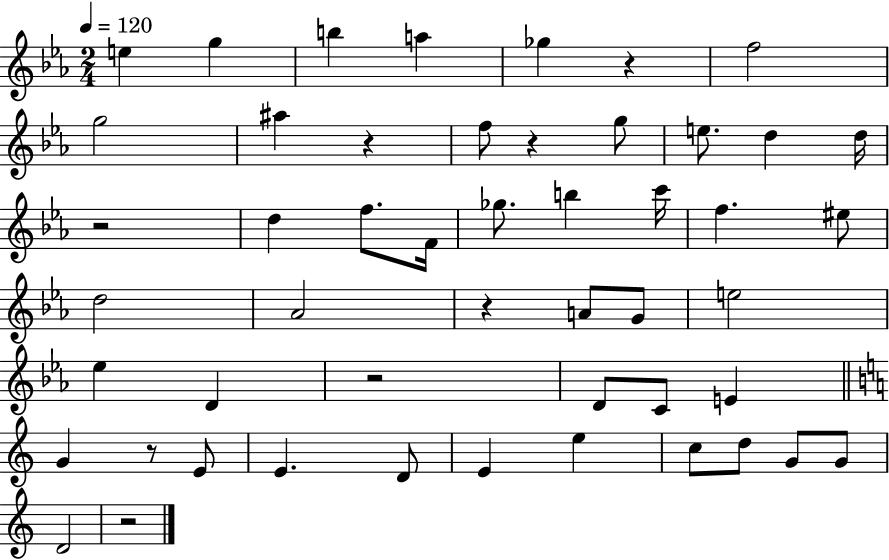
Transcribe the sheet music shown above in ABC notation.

X:1
T:
M:2/4
L:1/8
Q:1/4=120
K:Eb
=e2 g2 | =b2 =a2 | _g2 z2 | f4 |
g4 | ^a2 z2 | f z2 g | =e3/2 d2 d/2 |
z4 | d2 f3/2 F/2 | _g3/2 =b2 c'/2 | f3 ^e |
d4 | A4 | z2 =A G | =e4 |
e2 D2 | z4 | D C =E2 ||
K:C
G2 z E | E3 D | E2 e2 | c d G G |
D4 | z4 |]